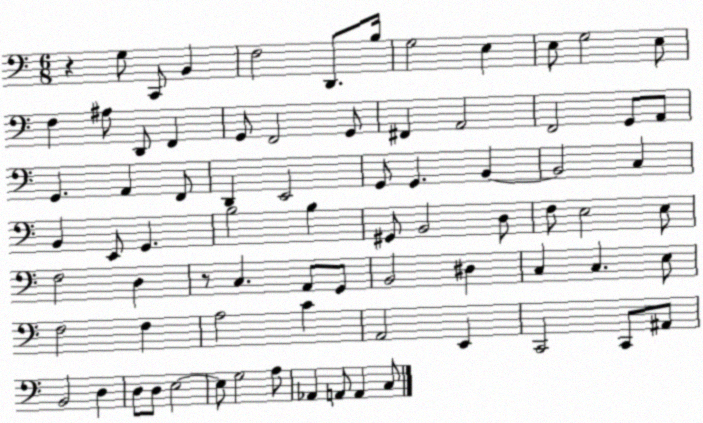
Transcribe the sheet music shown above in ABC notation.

X:1
T:
M:6/8
L:1/8
K:C clef=bass
z2 G, C,, B,,2 | F,4 D,,3/2 B,/2 | G,4 E,2 | E, G,4 E, |
F,2 ^A, D,, F,,2 | G,, F,,4 G,, | ^F,,2 A,,4 | F,,4 G,, A,, |
G,,3 A,,2 F,, | D,,2 E,,4 | G,, G,,3 B,,2- | B,,4 C,2 |
B,,2 E,, G,,3 | B,4 B,2 | ^G,, B,,4 D, | F, E,4 E, |
F,4 D,2 | z C,3 A,, G,, | B,,4 ^D,2 | C,2 C,3 E, |
F,4 F,2 | A,4 C2 | A,,4 E,,2 | C,,4 C,, ^A,, |
B,,4 D,2 | D, D, E,4- | E, G,4 A, | _A,,2 =A,, =A,,2 C, |]